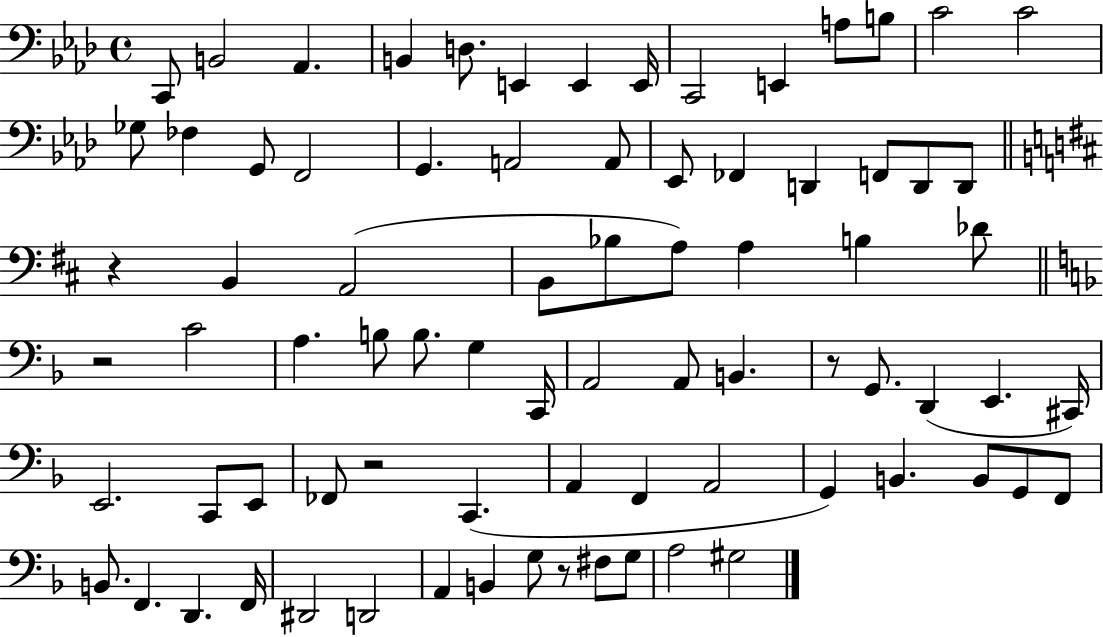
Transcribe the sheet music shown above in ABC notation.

X:1
T:
M:C
L:1/8
K:Ab clef=bass
C,, =B,,4 A,,3 | =B,,2 =D,3/2 =E,,2 =E,,2 =E,,/2 | C,,4 =E,,2 =A, =B, | C4 C4 |
_G, _F,2 =G,, =F,,4 | G,,3 =A,,4 =A,, | E,, _F,,2 =D,,2 =F,, =D,, =D,, ||
K:D clef=bass
z2 B,,2 (A,,4 | B,, _B, A,) A,2 =B,2 _D ||
K:F clef=bass
z4 C4 | A,3 =B, =B,3/2 G,2 C,,/2 | A,,4 A,, =B,,3 | z G,,3/2 (D,,2 E,,3 ^C,,/2) |
E,,6 C,, E,, | _F,, z4 (C,,3 | A,,2 F,,2 A,,4 | G,,2) =B,,3 =B,, G,, F,, |
=B,,3/2 F,,3 D,,3 F,,/2 | ^D,,4 =D,,4 | A,,2 =B,,2 G, z ^F, G, | A,4 ^G,4 |]